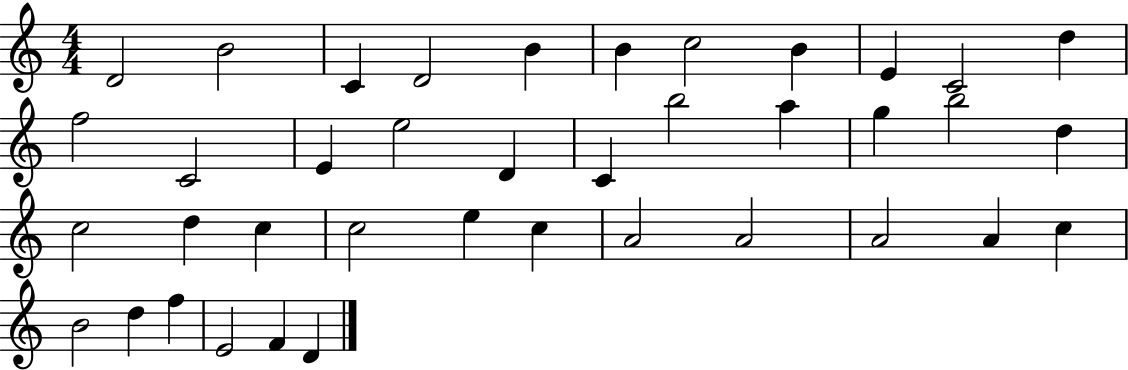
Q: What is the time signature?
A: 4/4